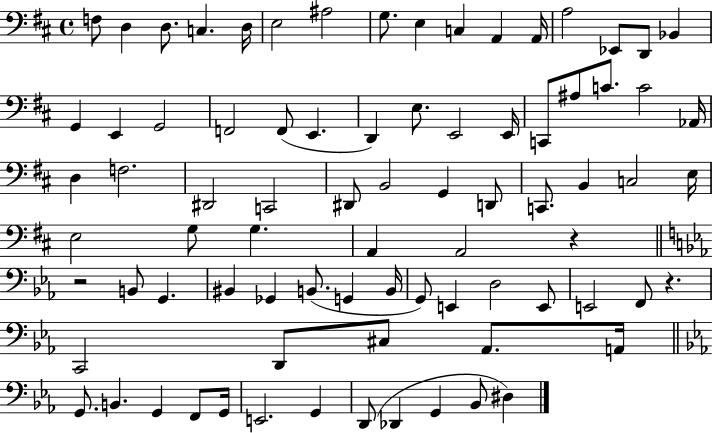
X:1
T:
M:C
L:1/8
K:D clef=bass
=F, D,2 D,3/2 =C,3 D,/2 | E,4 ^A,4 | G,3/2 E,2 =C,2 A,,2 A,,/2 | A,4 _E,, D,, _B,,2 |
G,,2 E,,2 G,,4 | =F,,4 (=F,, E,,3 | D,,2) E,3/2 E,,4 E,,/2 | =C,, ^A, =C3/2 =C4 _A,,/2 |
D,2 =F,6 | ^D,,4 =C,,4 | ^D,, B,,4 G,,2 =D,, | =C,,3/2 B,,2 =C,4 E,/2 |
E,4 G, G,3 | A,,2 A,,4 z2 ||
K:Eb clef=bass
z4 =B,, G,,3 | ^B,,2 _G,,2 (=B,,3/2 =G,,2 =B,,/2 | G,,) =E,,2 D,4 =E,, | =E,,4 F,, z3 |
C,,4 D,, ^C, A,,3/2 =A,,/2 ||
K:Eb clef=bass
G,,3/2 =B,,3 G,,2 F,, G,,/2 | =E,,6 G,,2 | (D,, _D,,2 G,,2 B,, ^D,2) |]